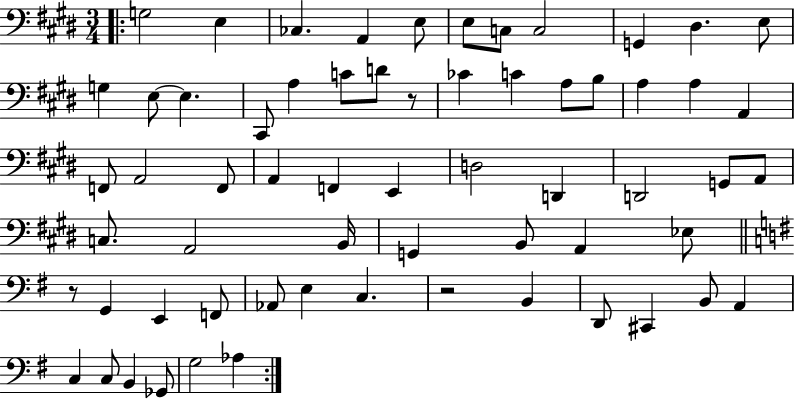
{
  \clef bass
  \numericTimeSignature
  \time 3/4
  \key e \major
  \repeat volta 2 { \bar ".|:" g2 e4 | ces4. a,4 e8 | e8 c8 c2 | g,4 dis4. e8 | \break g4 e8~ e4. | cis,8 a4 c'8 d'8 r8 | ces'4 c'4 a8 b8 | a4 a4 a,4 | \break f,8 a,2 f,8 | a,4 f,4 e,4 | d2 d,4 | d,2 g,8 a,8 | \break c8. a,2 b,16 | g,4 b,8 a,4 ees8 | \bar "||" \break \key e \minor r8 g,4 e,4 f,8 | aes,8 e4 c4. | r2 b,4 | d,8 cis,4 b,8 a,4 | \break c4 c8 b,4 ges,8 | g2 aes4 | }
}